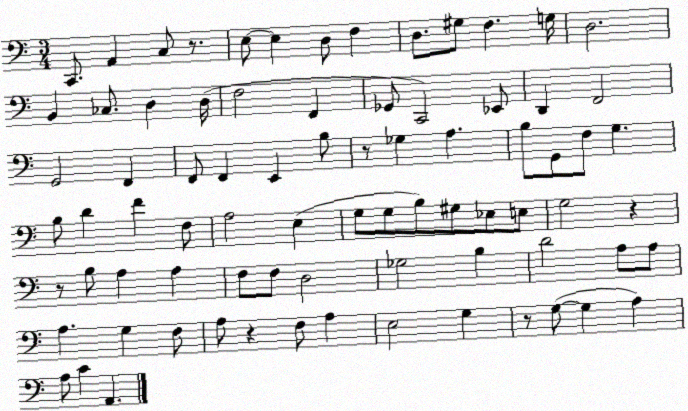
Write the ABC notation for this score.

X:1
T:
M:3/4
L:1/8
K:C clef=bass
C,,3/2 A,,2 C, z3/2 | E,- E,2 D, F,2 | D,3/2 ^G, F,3 =G,/2 | D,6 |
B,,2 _C,3/2 D,2 (D,/2 | F,4 F,,2 | _G,, C,,4) _E,, | D,,2 F,,4 |
G,,4 F,,2 | F,, F,,2 E,,2 B, | z _G,2 A,3 | B, G,, F, G,3 |
B, D2 F2 F, | A,4 (E,2 | G, G, B,) ^G, _E, =E, | G,4 z2 |
z B, A,2 A,2 | F, F, D,4 | _G,4 B,2 | D4 A, A, |
A,3 G,2 F, | A, z2 F, A,2 | E,4 G,2 | z (G,- G,2 A,2) |
A, C2 A,,3 |]